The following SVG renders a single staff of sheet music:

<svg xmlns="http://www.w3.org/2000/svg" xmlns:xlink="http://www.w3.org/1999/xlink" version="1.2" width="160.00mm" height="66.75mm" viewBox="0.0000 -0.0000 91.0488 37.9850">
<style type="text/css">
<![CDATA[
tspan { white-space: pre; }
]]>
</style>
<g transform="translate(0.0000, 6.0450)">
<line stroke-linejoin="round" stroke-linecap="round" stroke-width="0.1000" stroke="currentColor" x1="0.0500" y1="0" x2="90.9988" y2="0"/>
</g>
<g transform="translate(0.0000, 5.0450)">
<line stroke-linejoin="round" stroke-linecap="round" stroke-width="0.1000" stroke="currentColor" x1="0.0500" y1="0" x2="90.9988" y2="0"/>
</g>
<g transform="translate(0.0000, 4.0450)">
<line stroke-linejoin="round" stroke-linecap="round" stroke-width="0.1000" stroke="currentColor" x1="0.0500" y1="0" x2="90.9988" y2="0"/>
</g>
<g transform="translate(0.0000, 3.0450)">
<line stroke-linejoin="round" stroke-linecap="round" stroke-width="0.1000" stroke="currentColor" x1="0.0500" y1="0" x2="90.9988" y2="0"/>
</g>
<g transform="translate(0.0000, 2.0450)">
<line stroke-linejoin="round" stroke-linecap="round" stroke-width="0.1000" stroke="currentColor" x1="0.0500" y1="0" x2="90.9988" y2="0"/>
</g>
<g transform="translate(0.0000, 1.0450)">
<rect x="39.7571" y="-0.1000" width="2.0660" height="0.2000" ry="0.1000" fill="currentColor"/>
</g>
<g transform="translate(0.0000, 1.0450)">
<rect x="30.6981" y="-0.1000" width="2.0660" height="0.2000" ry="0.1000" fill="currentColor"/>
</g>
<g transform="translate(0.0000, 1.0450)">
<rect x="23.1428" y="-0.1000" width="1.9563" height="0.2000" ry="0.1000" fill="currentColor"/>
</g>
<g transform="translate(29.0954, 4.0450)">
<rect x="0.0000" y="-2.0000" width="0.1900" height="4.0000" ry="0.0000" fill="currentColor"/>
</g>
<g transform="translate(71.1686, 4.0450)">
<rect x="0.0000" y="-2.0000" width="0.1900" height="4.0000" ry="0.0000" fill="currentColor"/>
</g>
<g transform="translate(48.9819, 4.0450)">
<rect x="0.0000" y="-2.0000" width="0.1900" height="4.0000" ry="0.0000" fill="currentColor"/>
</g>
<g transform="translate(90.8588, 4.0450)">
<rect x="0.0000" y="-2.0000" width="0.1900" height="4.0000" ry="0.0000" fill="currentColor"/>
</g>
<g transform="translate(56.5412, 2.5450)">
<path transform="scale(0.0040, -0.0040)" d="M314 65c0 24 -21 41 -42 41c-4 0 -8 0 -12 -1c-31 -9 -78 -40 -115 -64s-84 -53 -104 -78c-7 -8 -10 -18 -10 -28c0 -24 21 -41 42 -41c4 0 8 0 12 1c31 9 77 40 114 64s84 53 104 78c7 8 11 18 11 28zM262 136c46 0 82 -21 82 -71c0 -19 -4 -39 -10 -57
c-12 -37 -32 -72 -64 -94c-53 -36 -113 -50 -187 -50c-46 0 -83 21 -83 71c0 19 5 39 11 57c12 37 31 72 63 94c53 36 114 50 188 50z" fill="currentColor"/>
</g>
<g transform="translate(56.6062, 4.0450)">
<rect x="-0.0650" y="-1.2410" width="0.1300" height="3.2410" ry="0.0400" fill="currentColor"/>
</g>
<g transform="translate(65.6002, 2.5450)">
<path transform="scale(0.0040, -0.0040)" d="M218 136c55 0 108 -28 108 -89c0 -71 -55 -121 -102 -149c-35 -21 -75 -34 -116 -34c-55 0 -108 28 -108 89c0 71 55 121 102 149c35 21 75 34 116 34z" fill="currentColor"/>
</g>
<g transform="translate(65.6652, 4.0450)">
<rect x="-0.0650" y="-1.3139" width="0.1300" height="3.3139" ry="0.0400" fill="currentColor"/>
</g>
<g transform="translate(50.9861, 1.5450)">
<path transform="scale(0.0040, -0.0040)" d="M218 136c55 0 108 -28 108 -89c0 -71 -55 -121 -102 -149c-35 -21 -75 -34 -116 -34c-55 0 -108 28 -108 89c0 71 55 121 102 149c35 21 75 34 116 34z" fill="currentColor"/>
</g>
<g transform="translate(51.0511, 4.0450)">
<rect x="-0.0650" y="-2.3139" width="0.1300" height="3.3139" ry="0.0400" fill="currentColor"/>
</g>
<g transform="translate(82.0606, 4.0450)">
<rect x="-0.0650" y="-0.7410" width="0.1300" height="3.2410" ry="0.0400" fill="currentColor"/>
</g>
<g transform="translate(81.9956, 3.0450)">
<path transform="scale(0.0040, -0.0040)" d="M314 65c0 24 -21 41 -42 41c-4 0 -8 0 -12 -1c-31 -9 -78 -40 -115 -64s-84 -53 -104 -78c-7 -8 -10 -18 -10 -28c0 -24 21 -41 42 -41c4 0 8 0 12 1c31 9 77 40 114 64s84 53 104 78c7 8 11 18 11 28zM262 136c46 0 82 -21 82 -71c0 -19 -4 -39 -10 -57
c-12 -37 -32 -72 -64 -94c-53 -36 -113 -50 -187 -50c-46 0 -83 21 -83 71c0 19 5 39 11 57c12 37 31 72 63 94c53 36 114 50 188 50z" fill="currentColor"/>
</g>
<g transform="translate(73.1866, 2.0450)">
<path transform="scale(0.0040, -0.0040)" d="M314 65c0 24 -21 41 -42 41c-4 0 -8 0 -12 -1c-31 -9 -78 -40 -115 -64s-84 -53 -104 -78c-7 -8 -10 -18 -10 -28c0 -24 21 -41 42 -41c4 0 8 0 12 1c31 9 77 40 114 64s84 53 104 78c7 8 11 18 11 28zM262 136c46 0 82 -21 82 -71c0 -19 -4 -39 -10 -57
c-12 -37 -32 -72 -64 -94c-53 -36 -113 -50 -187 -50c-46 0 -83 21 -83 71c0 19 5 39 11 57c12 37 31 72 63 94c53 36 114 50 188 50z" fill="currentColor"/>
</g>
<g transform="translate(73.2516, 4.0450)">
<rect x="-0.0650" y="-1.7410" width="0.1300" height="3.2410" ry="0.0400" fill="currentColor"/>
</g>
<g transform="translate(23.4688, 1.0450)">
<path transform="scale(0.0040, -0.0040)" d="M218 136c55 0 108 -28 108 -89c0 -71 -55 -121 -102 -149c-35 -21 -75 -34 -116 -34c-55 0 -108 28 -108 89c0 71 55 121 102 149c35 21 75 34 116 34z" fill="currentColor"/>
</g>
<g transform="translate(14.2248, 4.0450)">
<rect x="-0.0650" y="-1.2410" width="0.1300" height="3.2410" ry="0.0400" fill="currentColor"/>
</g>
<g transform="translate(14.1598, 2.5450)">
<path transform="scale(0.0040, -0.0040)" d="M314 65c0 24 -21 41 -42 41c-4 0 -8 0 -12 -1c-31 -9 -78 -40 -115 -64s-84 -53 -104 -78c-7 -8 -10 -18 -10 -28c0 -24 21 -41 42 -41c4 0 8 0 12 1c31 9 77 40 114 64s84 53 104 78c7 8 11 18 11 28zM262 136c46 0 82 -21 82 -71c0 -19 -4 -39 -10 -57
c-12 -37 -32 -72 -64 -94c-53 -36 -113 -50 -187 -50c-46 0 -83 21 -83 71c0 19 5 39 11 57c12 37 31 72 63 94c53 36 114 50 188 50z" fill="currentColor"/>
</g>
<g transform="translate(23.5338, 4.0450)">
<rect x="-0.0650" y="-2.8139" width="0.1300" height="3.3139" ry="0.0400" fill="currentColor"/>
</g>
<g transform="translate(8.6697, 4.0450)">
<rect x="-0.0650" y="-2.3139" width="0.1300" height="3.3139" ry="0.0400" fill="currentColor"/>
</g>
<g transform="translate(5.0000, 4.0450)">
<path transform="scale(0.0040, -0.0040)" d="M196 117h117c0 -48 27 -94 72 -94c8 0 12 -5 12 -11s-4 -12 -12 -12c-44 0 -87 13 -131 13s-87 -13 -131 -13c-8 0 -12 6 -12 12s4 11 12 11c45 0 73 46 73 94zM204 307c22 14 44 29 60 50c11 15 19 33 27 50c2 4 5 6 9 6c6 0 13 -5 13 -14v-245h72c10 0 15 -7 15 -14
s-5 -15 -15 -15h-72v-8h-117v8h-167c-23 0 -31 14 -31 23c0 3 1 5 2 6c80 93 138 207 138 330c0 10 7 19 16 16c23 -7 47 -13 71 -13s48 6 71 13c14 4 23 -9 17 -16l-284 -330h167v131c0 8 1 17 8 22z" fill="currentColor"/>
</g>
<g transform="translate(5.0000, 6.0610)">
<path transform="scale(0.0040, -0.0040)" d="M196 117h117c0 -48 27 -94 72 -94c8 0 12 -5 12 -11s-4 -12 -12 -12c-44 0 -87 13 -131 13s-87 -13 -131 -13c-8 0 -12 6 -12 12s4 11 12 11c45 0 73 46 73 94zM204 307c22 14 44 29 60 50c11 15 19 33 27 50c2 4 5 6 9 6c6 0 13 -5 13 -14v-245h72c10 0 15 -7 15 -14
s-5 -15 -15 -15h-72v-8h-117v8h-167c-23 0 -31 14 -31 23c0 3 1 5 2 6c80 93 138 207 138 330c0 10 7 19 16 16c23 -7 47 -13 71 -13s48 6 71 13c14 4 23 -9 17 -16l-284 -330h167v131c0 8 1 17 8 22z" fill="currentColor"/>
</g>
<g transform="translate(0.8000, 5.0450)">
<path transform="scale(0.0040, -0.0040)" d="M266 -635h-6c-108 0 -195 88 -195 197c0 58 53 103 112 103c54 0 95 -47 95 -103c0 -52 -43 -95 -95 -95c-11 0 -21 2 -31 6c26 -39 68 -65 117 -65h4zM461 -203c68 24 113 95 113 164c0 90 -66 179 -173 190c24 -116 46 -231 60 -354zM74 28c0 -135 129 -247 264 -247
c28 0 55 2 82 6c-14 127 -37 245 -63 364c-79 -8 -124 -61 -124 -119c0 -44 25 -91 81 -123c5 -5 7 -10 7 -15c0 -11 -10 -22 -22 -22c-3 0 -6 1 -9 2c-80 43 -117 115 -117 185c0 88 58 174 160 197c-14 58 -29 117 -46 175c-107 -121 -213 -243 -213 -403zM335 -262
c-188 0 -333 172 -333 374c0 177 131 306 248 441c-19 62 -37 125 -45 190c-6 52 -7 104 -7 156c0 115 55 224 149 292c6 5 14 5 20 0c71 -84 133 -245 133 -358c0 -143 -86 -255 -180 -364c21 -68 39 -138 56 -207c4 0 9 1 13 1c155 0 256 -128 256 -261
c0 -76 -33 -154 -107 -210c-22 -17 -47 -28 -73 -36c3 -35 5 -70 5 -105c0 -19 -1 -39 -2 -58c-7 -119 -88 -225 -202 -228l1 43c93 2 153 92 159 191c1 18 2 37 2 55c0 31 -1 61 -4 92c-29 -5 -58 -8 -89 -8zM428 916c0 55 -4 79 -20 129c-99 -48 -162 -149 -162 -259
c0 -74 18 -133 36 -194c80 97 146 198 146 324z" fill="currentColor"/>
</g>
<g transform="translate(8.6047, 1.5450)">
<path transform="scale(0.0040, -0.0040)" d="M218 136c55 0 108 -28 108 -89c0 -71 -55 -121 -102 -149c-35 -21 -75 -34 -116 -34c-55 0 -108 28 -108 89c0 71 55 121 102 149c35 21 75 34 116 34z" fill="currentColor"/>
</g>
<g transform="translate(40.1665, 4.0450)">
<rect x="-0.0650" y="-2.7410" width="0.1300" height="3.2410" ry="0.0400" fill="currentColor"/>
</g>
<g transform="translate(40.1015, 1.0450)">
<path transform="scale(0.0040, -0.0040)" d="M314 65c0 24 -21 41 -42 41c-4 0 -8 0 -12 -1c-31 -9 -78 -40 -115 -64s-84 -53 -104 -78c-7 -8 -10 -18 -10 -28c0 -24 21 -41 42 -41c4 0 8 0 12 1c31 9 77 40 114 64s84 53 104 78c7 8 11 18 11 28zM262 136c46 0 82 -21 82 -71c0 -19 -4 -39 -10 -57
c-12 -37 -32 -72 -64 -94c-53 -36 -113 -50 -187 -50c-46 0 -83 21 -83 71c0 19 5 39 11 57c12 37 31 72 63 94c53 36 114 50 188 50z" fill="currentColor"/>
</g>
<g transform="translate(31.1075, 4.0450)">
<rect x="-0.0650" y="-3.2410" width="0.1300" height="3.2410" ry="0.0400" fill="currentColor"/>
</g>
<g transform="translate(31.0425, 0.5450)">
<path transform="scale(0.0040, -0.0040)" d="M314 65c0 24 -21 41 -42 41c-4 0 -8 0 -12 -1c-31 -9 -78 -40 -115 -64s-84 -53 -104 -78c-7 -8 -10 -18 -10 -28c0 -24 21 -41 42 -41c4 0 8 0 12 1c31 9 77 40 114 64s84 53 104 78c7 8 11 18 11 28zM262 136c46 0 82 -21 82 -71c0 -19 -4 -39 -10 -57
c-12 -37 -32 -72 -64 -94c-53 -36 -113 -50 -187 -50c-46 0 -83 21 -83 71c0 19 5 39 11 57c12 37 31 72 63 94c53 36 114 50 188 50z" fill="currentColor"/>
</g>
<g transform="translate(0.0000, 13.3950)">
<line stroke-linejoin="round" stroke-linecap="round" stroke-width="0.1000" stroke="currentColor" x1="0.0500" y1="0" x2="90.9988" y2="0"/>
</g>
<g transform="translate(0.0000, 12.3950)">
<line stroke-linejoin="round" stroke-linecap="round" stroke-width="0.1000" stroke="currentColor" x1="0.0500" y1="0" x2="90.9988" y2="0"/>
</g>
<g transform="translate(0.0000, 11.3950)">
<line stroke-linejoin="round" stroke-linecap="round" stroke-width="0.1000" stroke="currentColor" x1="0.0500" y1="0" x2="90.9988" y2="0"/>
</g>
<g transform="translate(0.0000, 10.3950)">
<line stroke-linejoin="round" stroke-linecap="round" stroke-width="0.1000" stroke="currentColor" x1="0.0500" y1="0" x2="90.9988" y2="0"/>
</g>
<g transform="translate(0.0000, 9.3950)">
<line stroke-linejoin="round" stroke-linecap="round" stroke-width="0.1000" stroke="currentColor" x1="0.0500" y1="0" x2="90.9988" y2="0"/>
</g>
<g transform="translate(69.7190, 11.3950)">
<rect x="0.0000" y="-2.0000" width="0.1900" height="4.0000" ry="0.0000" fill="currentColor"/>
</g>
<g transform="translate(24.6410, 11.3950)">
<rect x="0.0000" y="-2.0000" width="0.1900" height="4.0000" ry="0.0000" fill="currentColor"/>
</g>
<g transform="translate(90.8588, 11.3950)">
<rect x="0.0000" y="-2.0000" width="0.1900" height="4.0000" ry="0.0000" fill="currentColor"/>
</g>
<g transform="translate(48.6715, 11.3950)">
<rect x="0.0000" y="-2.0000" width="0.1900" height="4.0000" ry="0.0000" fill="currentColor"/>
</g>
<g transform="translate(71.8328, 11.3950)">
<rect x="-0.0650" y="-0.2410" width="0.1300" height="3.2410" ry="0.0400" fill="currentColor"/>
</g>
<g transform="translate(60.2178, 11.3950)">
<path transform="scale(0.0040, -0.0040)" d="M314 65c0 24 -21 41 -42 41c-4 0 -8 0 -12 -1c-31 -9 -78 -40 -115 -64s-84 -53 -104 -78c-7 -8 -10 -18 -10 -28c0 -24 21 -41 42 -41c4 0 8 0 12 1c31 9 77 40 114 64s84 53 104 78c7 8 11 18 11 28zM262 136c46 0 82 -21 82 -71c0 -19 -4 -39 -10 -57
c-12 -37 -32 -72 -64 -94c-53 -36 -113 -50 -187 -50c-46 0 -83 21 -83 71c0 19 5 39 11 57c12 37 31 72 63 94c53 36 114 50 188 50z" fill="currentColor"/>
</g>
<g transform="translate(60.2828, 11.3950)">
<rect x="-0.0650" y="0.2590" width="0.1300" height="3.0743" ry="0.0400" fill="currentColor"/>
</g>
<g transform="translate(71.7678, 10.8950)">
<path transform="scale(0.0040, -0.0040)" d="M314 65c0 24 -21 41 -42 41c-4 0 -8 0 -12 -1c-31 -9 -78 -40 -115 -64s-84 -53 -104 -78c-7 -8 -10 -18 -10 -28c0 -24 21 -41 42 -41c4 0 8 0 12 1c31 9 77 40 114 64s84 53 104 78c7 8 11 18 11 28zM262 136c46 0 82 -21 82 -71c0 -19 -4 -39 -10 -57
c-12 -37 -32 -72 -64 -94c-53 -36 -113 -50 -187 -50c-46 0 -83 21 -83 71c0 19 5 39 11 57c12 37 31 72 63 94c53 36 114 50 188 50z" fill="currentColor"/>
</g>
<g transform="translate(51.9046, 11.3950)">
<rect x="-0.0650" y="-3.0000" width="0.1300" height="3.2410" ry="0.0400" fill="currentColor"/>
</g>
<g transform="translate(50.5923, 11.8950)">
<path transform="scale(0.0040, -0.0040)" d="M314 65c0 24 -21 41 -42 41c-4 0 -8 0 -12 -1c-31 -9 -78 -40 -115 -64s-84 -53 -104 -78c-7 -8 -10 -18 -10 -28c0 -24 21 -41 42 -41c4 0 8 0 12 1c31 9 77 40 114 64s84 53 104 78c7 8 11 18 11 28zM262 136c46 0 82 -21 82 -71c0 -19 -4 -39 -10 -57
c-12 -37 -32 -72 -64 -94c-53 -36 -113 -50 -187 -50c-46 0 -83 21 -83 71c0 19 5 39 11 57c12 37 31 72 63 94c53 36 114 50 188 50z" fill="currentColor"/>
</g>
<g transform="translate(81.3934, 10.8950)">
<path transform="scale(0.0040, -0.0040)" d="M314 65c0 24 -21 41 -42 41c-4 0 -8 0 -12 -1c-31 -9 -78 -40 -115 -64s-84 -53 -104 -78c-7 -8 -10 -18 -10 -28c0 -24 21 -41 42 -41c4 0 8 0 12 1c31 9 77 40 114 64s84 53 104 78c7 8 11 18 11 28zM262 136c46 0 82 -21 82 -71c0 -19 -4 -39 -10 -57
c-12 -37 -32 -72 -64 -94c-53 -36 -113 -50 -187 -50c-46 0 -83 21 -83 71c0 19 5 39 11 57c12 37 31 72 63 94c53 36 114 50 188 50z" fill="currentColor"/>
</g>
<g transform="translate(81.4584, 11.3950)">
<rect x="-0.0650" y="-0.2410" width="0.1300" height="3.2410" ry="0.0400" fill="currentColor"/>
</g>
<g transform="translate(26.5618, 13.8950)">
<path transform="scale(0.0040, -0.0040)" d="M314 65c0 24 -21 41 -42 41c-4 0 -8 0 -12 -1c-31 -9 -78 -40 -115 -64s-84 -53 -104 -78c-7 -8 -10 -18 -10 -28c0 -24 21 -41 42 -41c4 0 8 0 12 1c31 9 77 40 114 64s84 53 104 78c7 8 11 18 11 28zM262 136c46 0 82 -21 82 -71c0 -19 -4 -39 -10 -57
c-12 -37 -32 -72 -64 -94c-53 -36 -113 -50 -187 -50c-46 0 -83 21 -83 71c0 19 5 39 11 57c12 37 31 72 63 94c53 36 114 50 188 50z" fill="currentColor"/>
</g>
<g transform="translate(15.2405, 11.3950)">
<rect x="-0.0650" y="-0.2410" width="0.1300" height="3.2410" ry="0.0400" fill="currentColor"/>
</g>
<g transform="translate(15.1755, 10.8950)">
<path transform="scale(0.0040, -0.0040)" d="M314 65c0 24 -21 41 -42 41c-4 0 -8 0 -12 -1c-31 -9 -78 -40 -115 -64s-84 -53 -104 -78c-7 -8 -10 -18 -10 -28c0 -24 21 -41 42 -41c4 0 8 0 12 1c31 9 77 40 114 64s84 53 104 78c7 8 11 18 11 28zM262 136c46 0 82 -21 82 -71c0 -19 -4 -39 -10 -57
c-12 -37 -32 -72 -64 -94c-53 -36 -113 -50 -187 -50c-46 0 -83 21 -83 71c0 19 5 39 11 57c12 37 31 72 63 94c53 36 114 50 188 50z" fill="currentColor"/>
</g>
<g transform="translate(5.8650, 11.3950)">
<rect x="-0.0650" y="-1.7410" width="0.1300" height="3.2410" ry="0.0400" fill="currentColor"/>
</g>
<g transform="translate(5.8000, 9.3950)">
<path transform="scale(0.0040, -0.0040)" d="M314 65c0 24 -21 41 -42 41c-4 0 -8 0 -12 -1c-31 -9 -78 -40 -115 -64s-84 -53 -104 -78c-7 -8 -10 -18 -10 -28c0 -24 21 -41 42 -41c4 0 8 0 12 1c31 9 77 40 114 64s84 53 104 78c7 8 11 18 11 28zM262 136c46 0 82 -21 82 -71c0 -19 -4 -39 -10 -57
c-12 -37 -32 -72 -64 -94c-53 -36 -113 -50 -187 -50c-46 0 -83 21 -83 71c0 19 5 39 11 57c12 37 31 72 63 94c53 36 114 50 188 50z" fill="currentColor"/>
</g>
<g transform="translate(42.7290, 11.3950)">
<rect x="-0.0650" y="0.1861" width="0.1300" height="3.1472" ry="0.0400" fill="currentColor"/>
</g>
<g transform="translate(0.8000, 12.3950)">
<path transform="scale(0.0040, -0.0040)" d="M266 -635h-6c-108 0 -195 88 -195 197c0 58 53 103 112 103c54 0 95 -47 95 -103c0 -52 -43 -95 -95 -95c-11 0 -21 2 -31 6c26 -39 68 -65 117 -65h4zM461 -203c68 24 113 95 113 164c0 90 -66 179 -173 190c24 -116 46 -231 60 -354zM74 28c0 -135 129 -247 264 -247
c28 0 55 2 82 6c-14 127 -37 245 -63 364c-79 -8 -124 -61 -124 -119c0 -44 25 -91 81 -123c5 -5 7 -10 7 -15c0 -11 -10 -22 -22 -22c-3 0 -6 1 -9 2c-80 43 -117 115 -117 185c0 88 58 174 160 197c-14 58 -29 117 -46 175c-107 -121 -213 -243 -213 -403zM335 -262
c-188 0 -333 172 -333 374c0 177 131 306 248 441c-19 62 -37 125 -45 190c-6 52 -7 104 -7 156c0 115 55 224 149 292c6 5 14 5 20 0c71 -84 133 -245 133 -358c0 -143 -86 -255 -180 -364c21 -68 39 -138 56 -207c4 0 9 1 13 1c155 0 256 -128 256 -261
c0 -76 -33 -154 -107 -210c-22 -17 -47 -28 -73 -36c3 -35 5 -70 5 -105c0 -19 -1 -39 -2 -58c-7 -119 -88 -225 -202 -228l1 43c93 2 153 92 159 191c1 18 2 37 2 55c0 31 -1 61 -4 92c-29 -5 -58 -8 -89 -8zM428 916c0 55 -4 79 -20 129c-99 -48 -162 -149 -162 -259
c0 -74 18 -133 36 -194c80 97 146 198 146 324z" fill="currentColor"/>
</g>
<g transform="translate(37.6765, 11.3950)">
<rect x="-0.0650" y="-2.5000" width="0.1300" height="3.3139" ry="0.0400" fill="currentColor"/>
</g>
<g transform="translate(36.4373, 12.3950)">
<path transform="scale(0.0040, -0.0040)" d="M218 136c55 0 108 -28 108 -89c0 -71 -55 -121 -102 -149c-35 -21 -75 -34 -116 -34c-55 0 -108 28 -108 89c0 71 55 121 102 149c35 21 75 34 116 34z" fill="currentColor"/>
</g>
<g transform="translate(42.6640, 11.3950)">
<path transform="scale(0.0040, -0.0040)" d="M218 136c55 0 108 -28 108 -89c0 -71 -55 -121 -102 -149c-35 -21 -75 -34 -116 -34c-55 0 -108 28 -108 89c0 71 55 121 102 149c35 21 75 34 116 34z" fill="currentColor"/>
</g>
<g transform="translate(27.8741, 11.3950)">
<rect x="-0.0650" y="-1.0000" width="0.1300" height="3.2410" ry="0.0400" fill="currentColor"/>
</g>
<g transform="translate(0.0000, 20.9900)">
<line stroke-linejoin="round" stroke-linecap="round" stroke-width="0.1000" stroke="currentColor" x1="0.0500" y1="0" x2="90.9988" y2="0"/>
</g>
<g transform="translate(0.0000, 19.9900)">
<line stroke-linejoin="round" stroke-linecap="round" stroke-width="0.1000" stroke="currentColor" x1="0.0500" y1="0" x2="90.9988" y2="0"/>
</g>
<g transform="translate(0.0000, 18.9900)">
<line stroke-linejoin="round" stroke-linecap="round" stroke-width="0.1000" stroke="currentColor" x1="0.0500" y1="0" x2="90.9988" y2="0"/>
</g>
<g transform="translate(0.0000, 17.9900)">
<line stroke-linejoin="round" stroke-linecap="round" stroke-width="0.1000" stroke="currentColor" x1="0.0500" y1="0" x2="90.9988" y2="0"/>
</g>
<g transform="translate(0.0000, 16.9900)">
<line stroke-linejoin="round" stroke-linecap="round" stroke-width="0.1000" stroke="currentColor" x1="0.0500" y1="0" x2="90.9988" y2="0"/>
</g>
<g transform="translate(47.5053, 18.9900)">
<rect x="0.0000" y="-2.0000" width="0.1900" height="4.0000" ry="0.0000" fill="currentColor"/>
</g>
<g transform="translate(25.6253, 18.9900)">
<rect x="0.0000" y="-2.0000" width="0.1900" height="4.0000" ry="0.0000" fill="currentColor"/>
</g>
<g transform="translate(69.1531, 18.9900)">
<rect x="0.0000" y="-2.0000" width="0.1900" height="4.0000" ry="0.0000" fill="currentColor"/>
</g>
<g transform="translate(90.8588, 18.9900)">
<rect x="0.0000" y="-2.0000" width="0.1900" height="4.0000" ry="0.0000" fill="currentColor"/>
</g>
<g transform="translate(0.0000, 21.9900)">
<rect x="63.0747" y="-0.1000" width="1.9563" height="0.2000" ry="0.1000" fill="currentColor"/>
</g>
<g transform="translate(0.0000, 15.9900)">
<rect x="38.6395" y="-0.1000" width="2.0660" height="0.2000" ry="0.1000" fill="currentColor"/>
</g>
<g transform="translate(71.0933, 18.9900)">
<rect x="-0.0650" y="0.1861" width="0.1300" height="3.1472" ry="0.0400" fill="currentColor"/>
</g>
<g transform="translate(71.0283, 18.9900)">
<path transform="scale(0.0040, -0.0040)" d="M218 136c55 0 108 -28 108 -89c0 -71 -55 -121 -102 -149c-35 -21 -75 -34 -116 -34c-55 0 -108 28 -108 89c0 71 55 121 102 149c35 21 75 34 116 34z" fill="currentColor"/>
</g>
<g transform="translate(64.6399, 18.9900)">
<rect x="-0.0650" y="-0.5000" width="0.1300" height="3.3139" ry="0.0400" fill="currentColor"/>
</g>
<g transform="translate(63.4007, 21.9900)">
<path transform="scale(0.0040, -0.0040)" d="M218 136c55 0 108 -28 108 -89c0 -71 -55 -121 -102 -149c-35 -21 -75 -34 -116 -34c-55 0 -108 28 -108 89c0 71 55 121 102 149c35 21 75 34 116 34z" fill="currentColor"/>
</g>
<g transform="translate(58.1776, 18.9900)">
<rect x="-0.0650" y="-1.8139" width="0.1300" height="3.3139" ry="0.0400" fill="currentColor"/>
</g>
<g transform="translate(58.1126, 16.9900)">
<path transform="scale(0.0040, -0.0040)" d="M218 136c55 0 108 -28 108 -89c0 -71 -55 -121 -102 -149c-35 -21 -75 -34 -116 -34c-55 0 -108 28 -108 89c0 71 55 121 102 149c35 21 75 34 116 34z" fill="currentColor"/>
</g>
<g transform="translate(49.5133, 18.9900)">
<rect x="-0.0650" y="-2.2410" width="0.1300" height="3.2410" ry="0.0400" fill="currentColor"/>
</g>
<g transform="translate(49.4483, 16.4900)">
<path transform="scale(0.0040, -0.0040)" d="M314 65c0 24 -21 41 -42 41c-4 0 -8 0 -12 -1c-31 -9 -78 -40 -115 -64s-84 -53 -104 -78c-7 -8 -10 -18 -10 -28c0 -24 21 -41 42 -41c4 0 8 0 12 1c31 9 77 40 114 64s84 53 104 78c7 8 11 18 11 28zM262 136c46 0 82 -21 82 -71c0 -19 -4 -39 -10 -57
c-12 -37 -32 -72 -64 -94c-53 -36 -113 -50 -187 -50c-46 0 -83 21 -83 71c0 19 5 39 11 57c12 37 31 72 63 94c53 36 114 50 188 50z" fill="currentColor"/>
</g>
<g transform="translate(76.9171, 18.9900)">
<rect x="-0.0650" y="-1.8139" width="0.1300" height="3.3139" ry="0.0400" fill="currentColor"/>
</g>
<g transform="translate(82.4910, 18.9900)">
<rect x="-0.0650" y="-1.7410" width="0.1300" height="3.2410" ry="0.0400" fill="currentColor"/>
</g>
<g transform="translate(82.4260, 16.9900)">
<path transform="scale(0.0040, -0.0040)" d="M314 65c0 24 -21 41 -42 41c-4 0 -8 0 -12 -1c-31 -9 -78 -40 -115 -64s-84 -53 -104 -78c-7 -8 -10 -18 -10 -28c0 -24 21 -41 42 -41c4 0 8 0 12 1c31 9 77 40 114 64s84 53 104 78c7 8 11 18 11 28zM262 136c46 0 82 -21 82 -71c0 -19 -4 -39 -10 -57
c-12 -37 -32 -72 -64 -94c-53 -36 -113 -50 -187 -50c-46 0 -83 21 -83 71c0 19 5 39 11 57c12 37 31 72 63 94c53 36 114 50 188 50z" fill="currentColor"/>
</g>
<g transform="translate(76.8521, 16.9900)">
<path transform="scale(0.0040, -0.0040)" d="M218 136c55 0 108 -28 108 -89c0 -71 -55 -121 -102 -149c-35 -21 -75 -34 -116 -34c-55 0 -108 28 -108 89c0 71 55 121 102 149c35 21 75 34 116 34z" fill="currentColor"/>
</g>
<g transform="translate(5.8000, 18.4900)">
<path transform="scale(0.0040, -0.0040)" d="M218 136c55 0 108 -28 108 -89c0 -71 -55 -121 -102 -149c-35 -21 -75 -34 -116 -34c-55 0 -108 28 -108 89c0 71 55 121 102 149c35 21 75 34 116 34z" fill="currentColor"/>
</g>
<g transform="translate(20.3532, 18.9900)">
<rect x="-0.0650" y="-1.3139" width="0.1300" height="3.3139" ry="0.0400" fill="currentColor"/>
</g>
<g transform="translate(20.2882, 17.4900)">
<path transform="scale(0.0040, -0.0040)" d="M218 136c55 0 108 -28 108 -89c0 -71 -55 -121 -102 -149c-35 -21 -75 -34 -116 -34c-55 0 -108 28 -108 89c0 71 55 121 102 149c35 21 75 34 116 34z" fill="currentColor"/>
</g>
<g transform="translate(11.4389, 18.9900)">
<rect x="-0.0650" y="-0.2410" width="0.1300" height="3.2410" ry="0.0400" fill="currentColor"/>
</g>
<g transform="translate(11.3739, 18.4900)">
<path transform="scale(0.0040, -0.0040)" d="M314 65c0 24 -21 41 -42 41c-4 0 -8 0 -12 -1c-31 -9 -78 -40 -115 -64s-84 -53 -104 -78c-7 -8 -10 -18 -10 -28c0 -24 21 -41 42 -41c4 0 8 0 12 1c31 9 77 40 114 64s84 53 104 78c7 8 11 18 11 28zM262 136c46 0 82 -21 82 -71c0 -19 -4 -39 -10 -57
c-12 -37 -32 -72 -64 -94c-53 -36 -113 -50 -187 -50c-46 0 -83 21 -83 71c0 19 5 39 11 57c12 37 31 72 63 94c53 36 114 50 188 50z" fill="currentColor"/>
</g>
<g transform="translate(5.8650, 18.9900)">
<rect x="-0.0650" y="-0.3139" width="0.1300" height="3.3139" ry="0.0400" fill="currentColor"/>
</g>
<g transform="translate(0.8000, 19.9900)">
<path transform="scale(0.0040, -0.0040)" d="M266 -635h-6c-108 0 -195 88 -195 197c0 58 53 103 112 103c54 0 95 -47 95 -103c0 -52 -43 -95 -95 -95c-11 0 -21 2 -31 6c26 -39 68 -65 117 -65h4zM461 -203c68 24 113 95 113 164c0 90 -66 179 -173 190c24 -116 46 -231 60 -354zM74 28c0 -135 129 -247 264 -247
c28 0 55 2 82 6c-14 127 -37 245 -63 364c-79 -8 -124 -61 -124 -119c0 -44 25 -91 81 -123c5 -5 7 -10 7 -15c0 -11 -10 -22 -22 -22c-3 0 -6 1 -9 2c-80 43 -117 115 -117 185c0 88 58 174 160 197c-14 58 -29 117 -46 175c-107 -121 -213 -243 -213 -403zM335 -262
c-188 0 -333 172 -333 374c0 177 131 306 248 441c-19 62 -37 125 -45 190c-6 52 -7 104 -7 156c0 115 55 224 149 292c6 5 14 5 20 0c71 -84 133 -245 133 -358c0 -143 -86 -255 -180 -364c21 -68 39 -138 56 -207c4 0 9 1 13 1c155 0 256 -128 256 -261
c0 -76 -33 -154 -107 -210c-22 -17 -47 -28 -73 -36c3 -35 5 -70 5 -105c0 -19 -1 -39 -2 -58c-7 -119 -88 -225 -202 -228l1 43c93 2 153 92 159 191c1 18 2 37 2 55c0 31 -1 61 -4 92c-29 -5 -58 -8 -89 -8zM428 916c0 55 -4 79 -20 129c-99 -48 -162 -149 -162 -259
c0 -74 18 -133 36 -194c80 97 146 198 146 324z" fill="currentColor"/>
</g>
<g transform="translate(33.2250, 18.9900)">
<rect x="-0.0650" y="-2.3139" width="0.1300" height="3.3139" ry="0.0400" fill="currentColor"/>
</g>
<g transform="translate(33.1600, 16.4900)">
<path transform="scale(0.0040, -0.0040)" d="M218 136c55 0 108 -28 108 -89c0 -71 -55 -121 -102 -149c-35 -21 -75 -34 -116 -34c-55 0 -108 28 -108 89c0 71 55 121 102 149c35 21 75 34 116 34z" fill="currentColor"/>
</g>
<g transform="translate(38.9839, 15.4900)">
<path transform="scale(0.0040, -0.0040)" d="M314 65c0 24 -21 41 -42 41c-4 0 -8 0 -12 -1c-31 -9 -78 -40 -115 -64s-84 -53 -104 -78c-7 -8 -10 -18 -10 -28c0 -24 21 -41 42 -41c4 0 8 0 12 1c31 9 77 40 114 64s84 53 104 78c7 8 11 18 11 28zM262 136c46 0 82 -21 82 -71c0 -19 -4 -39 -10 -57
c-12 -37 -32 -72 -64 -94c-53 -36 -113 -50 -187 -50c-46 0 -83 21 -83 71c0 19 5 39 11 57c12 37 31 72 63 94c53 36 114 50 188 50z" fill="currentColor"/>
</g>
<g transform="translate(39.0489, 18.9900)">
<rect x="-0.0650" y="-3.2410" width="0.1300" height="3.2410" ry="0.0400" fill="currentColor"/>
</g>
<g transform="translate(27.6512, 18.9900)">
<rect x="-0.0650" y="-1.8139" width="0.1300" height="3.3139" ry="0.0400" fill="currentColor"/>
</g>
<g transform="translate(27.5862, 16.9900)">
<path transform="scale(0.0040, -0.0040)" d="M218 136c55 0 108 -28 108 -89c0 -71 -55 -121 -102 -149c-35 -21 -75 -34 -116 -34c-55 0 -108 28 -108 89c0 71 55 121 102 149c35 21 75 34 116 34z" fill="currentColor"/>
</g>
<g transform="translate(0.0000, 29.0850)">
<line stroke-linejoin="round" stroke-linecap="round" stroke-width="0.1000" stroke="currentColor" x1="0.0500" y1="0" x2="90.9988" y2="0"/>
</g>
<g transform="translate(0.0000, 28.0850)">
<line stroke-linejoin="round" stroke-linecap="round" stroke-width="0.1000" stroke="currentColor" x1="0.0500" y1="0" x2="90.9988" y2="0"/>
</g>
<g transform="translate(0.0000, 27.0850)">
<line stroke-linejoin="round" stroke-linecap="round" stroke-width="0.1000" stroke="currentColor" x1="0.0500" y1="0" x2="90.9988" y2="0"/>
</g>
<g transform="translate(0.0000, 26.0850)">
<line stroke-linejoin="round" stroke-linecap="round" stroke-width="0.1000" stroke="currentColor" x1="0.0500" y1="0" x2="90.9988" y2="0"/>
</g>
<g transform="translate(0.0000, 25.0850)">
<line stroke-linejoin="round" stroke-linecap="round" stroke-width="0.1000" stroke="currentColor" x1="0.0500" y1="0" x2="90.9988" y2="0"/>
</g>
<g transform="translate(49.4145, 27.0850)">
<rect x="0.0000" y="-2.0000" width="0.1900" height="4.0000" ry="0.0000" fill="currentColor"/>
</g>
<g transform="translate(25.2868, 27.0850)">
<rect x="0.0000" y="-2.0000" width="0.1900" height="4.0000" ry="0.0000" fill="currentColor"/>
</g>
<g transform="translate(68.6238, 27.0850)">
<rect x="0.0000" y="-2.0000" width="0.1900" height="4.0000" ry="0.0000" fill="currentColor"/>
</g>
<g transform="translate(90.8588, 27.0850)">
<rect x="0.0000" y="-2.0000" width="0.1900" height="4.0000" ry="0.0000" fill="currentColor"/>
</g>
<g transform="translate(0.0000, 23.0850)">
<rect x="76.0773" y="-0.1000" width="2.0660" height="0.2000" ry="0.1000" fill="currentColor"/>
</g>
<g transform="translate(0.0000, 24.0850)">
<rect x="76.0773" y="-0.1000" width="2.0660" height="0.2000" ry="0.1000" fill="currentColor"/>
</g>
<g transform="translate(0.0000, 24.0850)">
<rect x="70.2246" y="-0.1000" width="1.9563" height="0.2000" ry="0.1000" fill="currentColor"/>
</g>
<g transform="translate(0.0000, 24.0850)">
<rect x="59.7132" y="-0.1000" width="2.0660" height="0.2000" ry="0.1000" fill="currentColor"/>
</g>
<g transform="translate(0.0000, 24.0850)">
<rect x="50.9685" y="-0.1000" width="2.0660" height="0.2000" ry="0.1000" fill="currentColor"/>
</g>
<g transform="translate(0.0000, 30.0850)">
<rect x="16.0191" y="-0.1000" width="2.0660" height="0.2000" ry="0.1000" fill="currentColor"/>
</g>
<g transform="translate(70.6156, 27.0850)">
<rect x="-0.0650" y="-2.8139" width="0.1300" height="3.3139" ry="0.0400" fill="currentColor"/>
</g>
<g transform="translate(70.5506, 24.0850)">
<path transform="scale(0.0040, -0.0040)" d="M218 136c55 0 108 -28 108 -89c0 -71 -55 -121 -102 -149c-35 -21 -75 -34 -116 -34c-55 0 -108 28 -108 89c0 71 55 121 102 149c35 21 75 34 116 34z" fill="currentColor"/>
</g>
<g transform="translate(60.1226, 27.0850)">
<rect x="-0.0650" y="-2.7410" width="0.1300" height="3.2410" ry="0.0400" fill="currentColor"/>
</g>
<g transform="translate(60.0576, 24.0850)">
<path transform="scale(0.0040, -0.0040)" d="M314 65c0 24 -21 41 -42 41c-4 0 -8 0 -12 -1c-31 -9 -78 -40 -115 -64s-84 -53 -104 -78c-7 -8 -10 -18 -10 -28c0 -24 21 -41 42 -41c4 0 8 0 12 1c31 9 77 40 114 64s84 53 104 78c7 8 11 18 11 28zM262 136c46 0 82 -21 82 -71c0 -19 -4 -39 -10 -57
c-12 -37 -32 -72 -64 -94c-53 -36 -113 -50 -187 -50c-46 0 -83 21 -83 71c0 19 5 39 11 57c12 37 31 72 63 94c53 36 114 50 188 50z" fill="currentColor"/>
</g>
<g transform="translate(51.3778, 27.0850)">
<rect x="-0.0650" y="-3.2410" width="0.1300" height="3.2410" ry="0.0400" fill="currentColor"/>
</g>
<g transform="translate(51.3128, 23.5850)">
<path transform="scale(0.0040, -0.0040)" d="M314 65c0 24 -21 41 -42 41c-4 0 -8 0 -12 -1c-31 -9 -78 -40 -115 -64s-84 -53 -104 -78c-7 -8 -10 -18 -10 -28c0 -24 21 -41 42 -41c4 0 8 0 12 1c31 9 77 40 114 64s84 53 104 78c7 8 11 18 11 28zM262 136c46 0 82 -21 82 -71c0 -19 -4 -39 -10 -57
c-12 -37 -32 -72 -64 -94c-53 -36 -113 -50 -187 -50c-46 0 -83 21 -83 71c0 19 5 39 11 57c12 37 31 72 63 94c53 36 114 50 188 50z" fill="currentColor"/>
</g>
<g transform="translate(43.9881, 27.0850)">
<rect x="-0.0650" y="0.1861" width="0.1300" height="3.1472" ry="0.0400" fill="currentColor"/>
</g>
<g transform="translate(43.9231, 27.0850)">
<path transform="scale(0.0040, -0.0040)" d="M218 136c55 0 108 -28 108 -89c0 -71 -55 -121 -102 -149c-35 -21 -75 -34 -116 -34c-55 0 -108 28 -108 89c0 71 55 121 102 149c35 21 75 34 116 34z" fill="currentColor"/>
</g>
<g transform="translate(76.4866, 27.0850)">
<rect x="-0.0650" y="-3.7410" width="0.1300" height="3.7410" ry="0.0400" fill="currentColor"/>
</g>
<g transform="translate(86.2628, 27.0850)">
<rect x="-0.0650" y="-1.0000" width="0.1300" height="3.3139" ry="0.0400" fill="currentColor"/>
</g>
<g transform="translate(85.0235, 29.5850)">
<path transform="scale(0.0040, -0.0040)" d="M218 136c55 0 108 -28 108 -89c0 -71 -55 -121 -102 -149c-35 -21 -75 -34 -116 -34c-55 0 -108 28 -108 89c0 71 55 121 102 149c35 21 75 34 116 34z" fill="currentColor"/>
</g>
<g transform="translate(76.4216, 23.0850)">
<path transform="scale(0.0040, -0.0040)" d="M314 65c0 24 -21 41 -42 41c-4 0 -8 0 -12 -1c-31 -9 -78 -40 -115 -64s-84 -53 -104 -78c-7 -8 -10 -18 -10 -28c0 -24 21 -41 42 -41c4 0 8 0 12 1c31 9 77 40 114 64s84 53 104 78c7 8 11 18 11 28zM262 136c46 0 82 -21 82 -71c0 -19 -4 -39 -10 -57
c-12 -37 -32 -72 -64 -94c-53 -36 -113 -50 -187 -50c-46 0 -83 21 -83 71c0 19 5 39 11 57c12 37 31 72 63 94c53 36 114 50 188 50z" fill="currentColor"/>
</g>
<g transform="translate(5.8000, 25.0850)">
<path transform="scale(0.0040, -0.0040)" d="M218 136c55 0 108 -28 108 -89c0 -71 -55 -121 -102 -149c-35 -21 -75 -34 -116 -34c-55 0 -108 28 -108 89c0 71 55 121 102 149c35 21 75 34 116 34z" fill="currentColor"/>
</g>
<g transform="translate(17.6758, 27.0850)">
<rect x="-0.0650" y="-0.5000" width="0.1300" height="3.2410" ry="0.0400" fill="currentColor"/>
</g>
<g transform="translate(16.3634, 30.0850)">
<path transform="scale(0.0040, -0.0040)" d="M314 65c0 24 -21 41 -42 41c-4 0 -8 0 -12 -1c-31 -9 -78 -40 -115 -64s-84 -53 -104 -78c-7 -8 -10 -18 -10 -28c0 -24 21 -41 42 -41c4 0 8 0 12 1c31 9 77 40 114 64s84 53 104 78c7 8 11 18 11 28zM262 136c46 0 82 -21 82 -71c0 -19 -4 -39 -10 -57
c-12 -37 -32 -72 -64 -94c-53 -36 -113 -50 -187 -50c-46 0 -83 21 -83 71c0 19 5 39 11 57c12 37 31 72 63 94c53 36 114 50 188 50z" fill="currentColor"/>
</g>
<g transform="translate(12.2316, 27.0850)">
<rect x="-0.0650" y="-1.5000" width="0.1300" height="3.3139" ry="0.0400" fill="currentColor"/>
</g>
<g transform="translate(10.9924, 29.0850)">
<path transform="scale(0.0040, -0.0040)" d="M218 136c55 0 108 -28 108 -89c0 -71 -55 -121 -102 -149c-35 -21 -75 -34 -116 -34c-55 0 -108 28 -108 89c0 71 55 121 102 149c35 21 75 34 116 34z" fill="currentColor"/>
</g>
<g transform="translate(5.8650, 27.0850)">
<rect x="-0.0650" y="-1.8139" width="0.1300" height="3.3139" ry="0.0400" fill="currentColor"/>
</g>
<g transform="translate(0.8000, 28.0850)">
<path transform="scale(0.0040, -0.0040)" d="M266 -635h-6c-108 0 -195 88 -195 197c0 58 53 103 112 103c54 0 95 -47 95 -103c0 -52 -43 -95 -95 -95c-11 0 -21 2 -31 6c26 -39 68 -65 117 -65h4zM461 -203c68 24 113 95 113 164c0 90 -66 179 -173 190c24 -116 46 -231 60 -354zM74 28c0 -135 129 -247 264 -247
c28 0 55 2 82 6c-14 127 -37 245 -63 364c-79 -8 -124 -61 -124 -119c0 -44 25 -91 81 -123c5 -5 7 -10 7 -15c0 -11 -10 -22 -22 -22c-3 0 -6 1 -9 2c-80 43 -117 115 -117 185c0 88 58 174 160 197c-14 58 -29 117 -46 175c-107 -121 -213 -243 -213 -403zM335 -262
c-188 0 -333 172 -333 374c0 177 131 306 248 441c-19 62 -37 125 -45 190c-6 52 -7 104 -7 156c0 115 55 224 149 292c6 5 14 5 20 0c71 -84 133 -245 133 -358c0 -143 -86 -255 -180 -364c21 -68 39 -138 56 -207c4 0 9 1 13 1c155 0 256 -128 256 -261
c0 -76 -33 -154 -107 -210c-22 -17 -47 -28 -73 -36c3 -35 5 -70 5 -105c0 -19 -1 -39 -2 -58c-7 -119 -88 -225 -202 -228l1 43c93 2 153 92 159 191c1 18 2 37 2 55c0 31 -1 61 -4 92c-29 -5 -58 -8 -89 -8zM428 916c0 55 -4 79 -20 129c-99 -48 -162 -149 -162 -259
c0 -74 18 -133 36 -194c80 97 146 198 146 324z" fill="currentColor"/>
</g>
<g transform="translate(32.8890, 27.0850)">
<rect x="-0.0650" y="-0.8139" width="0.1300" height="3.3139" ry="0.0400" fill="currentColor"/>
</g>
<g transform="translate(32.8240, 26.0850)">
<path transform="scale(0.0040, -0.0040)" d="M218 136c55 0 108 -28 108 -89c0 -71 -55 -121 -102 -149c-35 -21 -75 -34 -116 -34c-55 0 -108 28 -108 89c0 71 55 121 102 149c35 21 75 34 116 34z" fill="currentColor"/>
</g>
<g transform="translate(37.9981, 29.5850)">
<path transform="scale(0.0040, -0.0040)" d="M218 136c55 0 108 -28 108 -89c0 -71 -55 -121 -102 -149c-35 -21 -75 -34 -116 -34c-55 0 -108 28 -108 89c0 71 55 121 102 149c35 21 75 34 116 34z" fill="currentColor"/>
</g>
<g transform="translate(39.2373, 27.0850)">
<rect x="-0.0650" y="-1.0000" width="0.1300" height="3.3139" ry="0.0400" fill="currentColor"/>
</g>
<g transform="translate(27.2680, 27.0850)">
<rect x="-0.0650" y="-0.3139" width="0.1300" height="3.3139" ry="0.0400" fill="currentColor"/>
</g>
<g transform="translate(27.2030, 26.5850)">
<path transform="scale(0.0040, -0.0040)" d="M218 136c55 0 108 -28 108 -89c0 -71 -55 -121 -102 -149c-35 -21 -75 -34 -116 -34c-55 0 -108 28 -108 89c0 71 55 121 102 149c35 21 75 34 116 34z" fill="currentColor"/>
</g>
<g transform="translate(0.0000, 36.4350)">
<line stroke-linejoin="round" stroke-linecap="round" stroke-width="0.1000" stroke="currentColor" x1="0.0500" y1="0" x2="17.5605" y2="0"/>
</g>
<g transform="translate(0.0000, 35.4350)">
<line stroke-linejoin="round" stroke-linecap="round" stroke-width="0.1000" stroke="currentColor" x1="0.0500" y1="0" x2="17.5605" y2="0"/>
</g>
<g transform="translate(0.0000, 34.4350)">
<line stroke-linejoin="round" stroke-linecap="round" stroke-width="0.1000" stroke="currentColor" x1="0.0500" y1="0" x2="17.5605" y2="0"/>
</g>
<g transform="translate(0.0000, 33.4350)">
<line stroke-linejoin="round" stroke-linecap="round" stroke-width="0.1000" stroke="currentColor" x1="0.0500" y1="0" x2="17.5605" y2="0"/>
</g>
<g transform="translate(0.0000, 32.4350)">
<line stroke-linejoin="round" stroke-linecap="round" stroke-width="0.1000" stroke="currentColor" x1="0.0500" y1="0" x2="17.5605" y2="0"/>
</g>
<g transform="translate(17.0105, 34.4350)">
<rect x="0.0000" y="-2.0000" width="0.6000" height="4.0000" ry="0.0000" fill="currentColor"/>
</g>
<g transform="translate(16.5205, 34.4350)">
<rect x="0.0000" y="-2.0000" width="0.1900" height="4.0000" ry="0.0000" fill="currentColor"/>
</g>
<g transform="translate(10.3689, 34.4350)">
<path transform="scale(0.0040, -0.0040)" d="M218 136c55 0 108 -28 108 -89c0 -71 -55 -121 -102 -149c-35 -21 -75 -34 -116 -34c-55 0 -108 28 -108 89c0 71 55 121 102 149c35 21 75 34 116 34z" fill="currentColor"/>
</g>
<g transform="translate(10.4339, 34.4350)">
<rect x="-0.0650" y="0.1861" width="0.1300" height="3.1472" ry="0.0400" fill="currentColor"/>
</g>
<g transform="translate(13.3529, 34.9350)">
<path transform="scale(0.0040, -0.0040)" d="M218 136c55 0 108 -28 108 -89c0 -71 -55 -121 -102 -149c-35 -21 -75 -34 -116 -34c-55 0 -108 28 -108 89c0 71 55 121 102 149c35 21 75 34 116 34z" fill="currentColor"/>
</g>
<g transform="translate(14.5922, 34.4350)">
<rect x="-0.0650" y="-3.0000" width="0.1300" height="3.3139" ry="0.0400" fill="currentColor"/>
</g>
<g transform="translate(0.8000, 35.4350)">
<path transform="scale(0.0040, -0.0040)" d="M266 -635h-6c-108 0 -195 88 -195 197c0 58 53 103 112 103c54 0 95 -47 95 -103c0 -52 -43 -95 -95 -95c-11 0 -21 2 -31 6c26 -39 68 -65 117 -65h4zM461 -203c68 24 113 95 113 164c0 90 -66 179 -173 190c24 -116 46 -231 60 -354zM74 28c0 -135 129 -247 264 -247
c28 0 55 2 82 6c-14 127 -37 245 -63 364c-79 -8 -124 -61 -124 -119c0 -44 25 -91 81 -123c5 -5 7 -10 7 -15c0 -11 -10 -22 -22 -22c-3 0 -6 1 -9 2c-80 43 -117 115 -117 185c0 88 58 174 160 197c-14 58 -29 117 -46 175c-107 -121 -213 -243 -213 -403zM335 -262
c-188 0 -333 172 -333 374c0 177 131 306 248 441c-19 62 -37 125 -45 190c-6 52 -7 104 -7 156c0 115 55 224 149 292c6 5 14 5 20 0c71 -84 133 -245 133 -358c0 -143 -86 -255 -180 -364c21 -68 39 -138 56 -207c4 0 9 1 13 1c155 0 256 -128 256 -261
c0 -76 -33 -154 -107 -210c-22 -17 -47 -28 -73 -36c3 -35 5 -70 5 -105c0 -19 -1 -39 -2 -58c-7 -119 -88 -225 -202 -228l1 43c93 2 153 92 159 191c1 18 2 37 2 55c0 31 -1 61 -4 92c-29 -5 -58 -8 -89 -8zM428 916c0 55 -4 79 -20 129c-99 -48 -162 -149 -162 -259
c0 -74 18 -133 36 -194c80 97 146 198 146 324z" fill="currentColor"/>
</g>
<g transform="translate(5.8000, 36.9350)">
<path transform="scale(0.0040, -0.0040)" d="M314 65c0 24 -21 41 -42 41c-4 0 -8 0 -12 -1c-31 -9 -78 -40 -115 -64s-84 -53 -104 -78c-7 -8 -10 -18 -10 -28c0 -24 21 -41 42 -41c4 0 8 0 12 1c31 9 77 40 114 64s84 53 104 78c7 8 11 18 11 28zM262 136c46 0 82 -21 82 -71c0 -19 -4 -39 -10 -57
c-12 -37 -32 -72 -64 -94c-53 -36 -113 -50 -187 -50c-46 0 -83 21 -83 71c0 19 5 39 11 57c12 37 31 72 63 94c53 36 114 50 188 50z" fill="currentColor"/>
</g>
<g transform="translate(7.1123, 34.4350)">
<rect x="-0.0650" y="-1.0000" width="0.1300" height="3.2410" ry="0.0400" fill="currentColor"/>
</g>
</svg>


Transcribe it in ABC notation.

X:1
T:
M:4/4
L:1/8
K:C
g2 e4 a2 | b4 a4 | g2 e4 e2 | f4 d4 |
f4 c4 | D4 G2 B2 | A4 B4 | c4 c4 |
c2 c4 e2 | f2 g2 b4 | g4 f2 C2 | B2 f2 f4 |
f2 E2 C4 | c2 d2 D2 B2 | b4 a4 | a2 c'4 D2 |
D4 B2 A2 |]